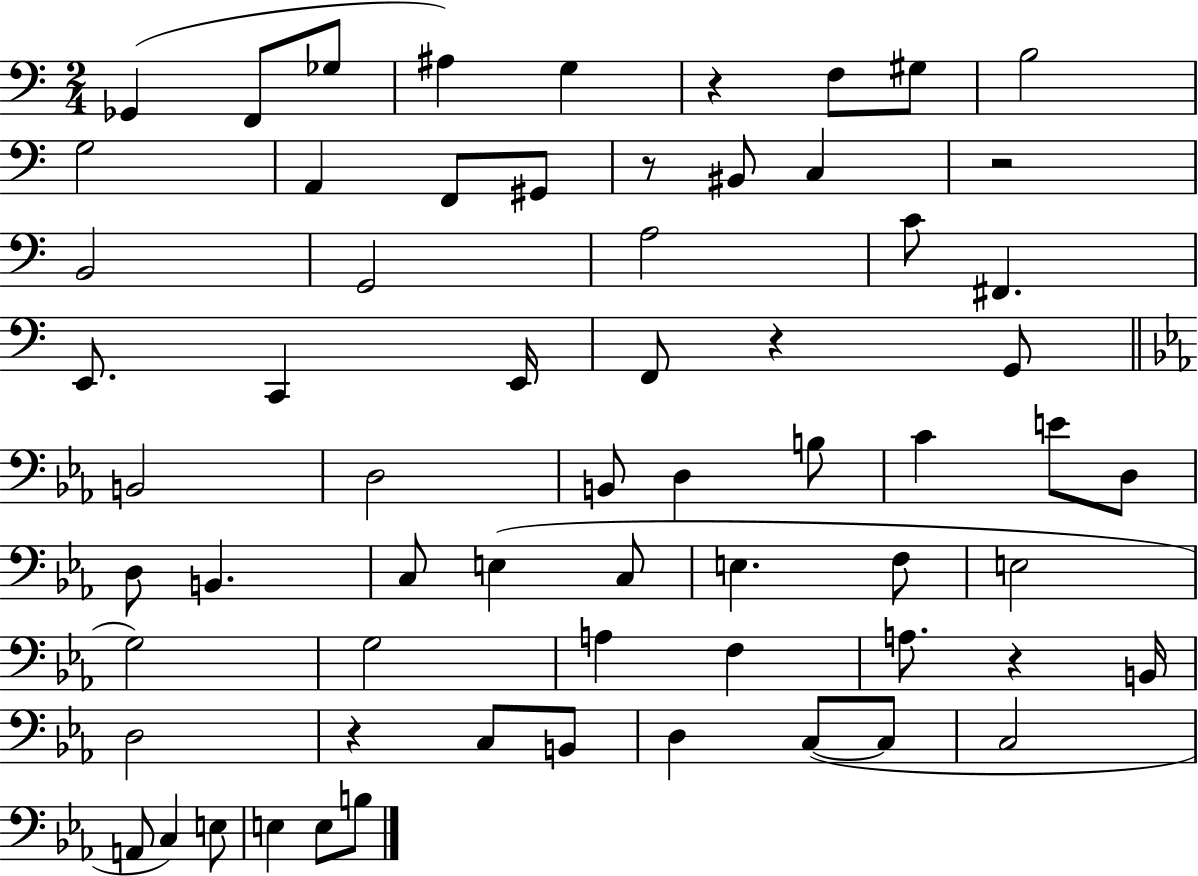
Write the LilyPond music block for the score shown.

{
  \clef bass
  \numericTimeSignature
  \time 2/4
  \key c \major
  ges,4( f,8 ges8 | ais4) g4 | r4 f8 gis8 | b2 | \break g2 | a,4 f,8 gis,8 | r8 bis,8 c4 | r2 | \break b,2 | g,2 | a2 | c'8 fis,4. | \break e,8. c,4 e,16 | f,8 r4 g,8 | \bar "||" \break \key ees \major b,2 | d2 | b,8 d4 b8 | c'4 e'8 d8 | \break d8 b,4. | c8 e4( c8 | e4. f8 | e2 | \break g2) | g2 | a4 f4 | a8. r4 b,16 | \break d2 | r4 c8 b,8 | d4 c8~( c8 | c2 | \break a,8 c4) e8 | e4 e8 b8 | \bar "|."
}